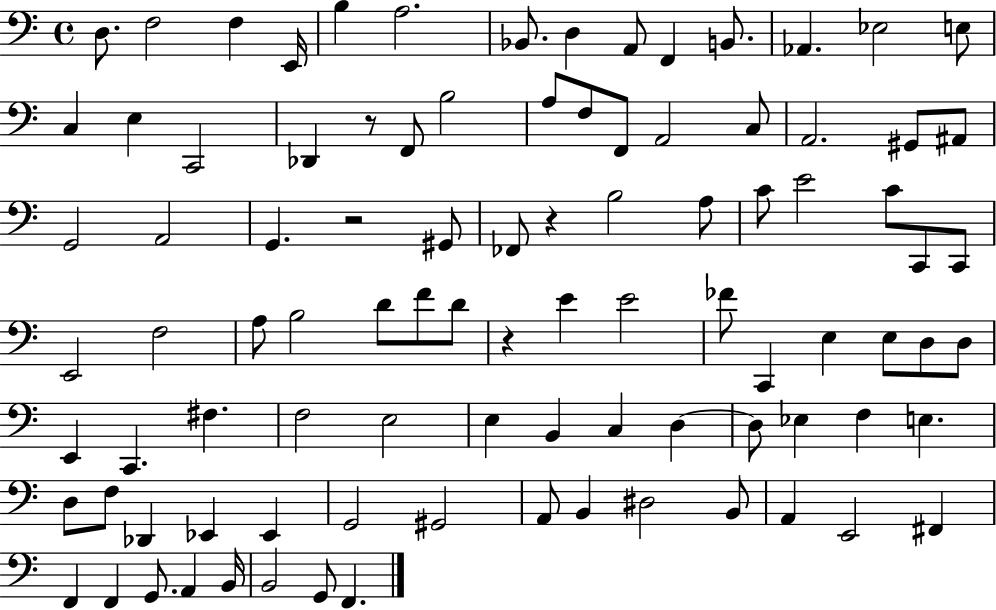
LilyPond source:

{
  \clef bass
  \time 4/4
  \defaultTimeSignature
  \key c \major
  d8. f2 f4 e,16 | b4 a2. | bes,8. d4 a,8 f,4 b,8. | aes,4. ees2 e8 | \break c4 e4 c,2 | des,4 r8 f,8 b2 | a8 f8 f,8 a,2 c8 | a,2. gis,8 ais,8 | \break g,2 a,2 | g,4. r2 gis,8 | fes,8 r4 b2 a8 | c'8 e'2 c'8 c,8 c,8 | \break e,2 f2 | a8 b2 d'8 f'8 d'8 | r4 e'4 e'2 | fes'8 c,4 e4 e8 d8 d8 | \break e,4 c,4. fis4. | f2 e2 | e4 b,4 c4 d4~ | d8 ees4 f4 e4. | \break d8 f8 des,4 ees,4 ees,4 | g,2 gis,2 | a,8 b,4 dis2 b,8 | a,4 e,2 fis,4 | \break f,4 f,4 g,8. a,4 b,16 | b,2 g,8 f,4. | \bar "|."
}